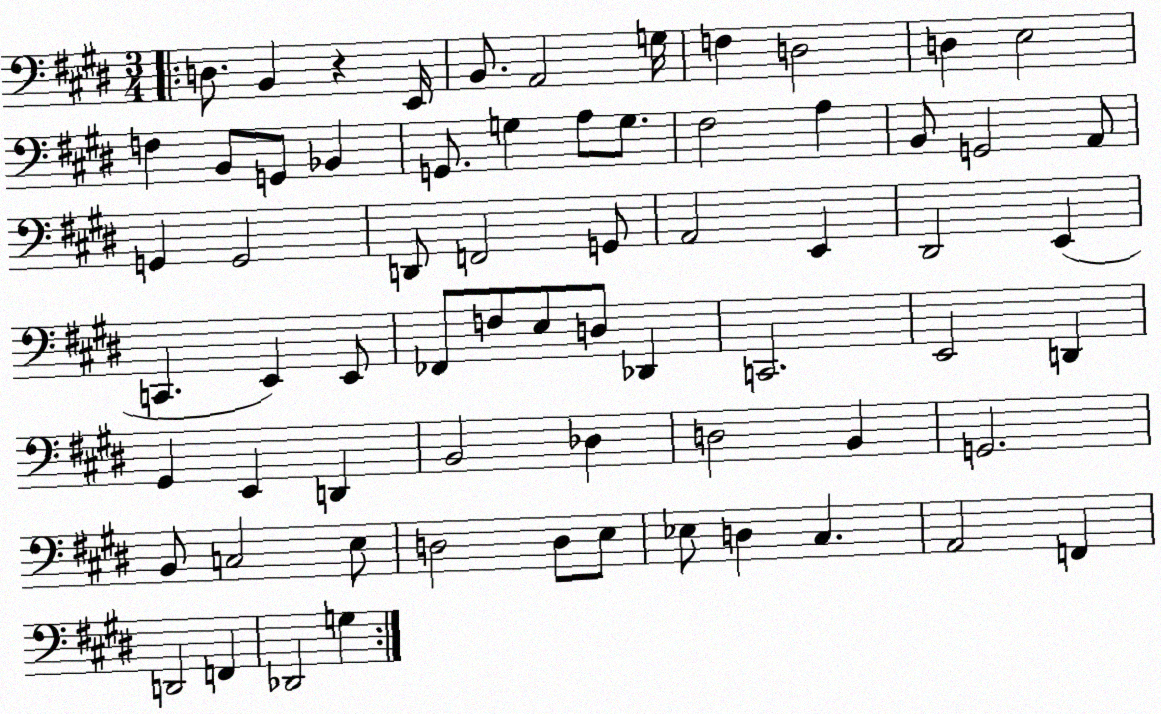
X:1
T:
M:3/4
L:1/8
K:E clef=bass
|: =D,3/2 B,,2 z2 E,,/2 | B,,3/2 A,,4 =G,/2 | =F,2 =D,4 | =D,2 E,4 |
=F,2 B,, =G,, _B,,2 | =G,,3/2 =G,2 A, =G,3/2 | F,4 A,2 | B,, =G,,4 A,, |
=G,,2 =G,,4 | =D,, =F,,4 =G,, | A,,4 E,,2 | D,,4 (E,,2 |
=C,,3 E,,2) E,, | _F,, =F, E, =D, _D,,2 | =C,,6 | E,,4 =D,,2 |
G,,2 E,,2 =D,,2 | B,,4 _D,2 | =D,4 B,,2 | =G,,6 |
B,, =C,4 E, | =D,4 =D, E, | _E, =D,2 C,3 | A,,4 =F,,2 |
=D,,4 =F,,2 | _D,,4 =G,2 :|